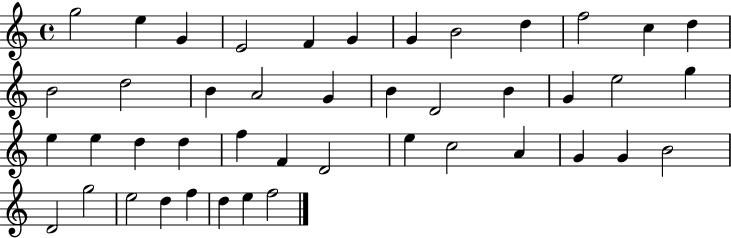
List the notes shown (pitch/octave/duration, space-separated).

G5/h E5/q G4/q E4/h F4/q G4/q G4/q B4/h D5/q F5/h C5/q D5/q B4/h D5/h B4/q A4/h G4/q B4/q D4/h B4/q G4/q E5/h G5/q E5/q E5/q D5/q D5/q F5/q F4/q D4/h E5/q C5/h A4/q G4/q G4/q B4/h D4/h G5/h E5/h D5/q F5/q D5/q E5/q F5/h